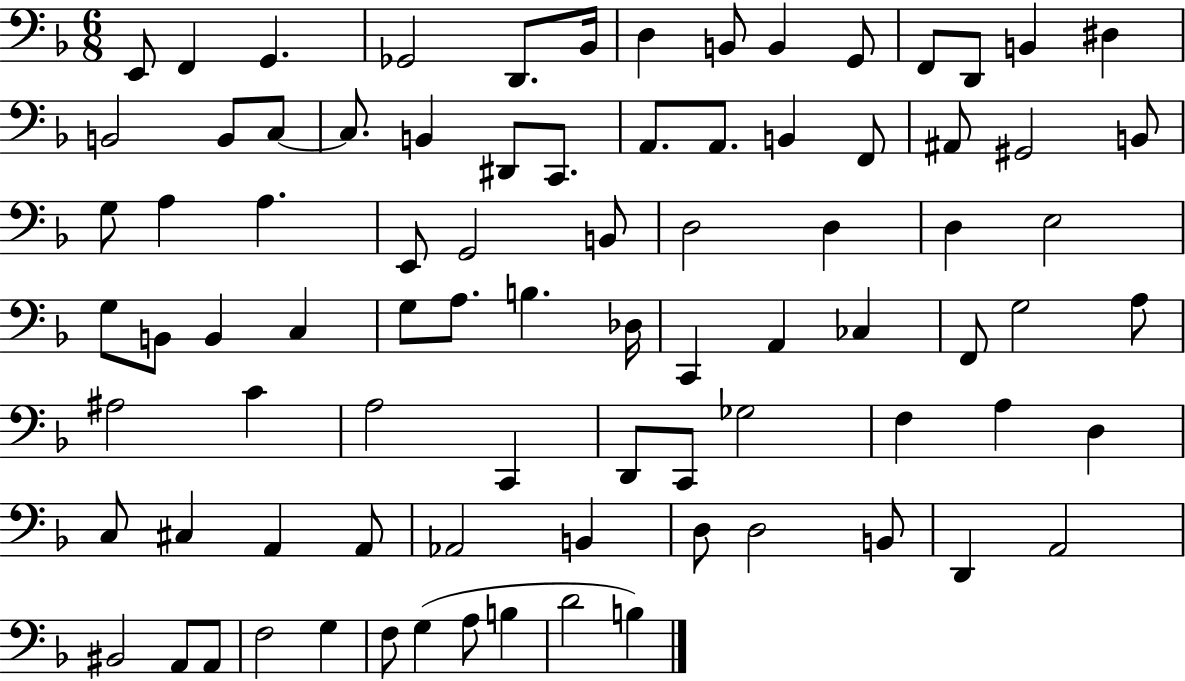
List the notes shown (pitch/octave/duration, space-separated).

E2/e F2/q G2/q. Gb2/h D2/e. Bb2/s D3/q B2/e B2/q G2/e F2/e D2/e B2/q D#3/q B2/h B2/e C3/e C3/e. B2/q D#2/e C2/e. A2/e. A2/e. B2/q F2/e A#2/e G#2/h B2/e G3/e A3/q A3/q. E2/e G2/h B2/e D3/h D3/q D3/q E3/h G3/e B2/e B2/q C3/q G3/e A3/e. B3/q. Db3/s C2/q A2/q Cb3/q F2/e G3/h A3/e A#3/h C4/q A3/h C2/q D2/e C2/e Gb3/h F3/q A3/q D3/q C3/e C#3/q A2/q A2/e Ab2/h B2/q D3/e D3/h B2/e D2/q A2/h B#2/h A2/e A2/e F3/h G3/q F3/e G3/q A3/e B3/q D4/h B3/q